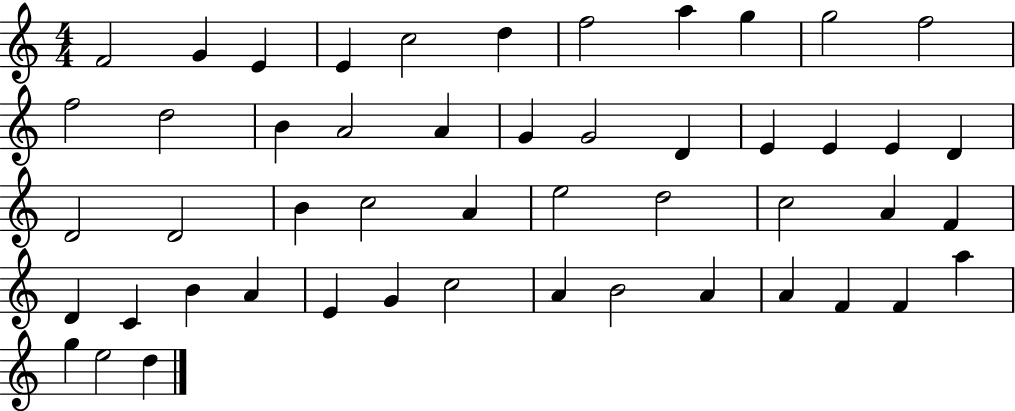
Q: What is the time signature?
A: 4/4